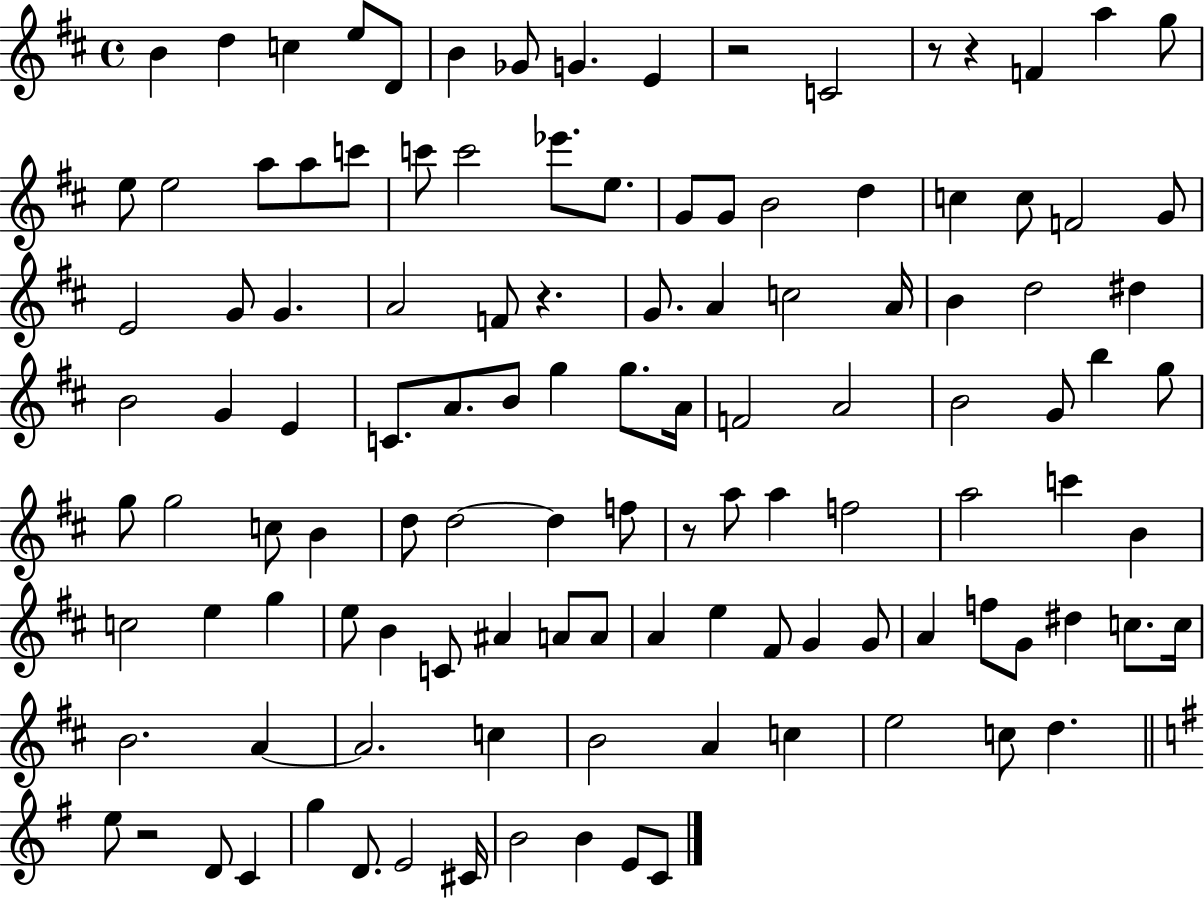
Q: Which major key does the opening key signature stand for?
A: D major